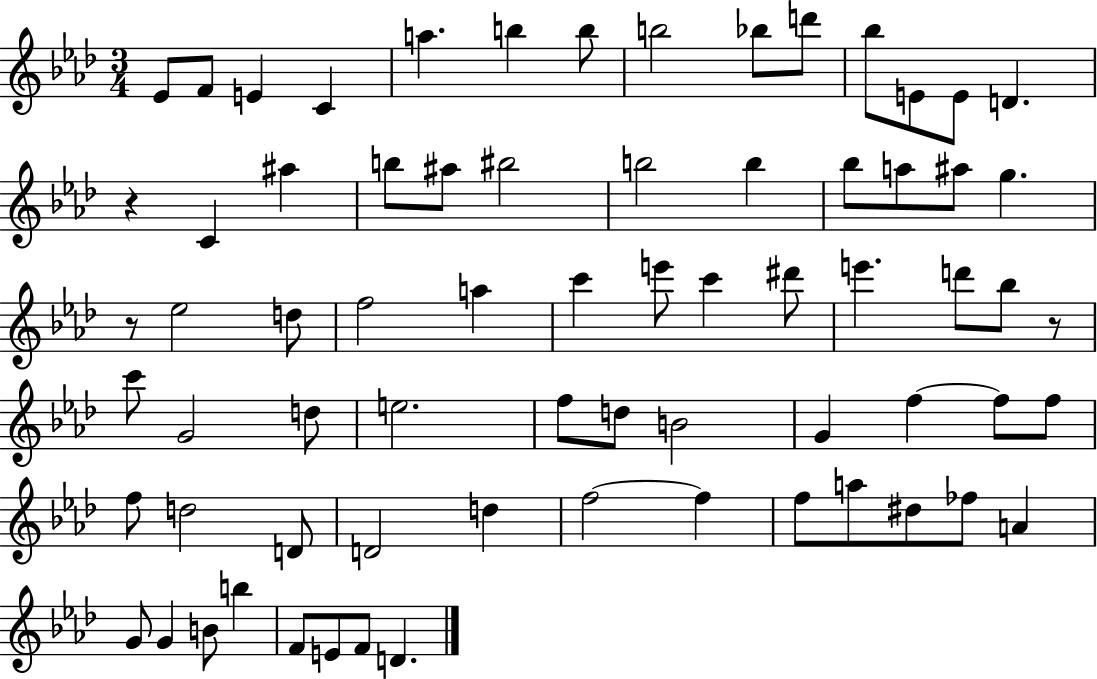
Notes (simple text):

Eb4/e F4/e E4/q C4/q A5/q. B5/q B5/e B5/h Bb5/e D6/e Bb5/e E4/e E4/e D4/q. R/q C4/q A#5/q B5/e A#5/e B#5/h B5/h B5/q Bb5/e A5/e A#5/e G5/q. R/e Eb5/h D5/e F5/h A5/q C6/q E6/e C6/q D#6/e E6/q. D6/e Bb5/e R/e C6/e G4/h D5/e E5/h. F5/e D5/e B4/h G4/q F5/q F5/e F5/e F5/e D5/h D4/e D4/h D5/q F5/h F5/q F5/e A5/e D#5/e Fb5/e A4/q G4/e G4/q B4/e B5/q F4/e E4/e F4/e D4/q.